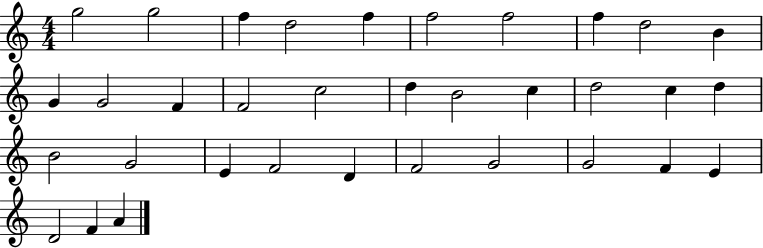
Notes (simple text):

G5/h G5/h F5/q D5/h F5/q F5/h F5/h F5/q D5/h B4/q G4/q G4/h F4/q F4/h C5/h D5/q B4/h C5/q D5/h C5/q D5/q B4/h G4/h E4/q F4/h D4/q F4/h G4/h G4/h F4/q E4/q D4/h F4/q A4/q